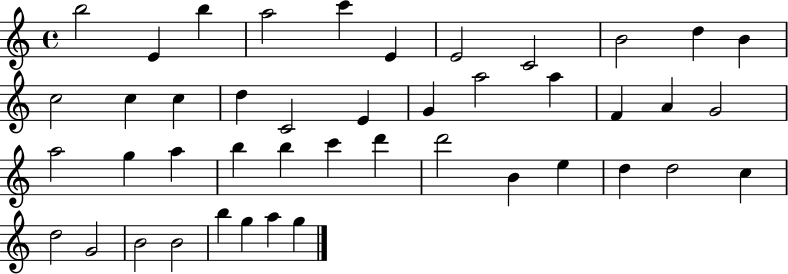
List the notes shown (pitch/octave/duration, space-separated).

B5/h E4/q B5/q A5/h C6/q E4/q E4/h C4/h B4/h D5/q B4/q C5/h C5/q C5/q D5/q C4/h E4/q G4/q A5/h A5/q F4/q A4/q G4/h A5/h G5/q A5/q B5/q B5/q C6/q D6/q D6/h B4/q E5/q D5/q D5/h C5/q D5/h G4/h B4/h B4/h B5/q G5/q A5/q G5/q